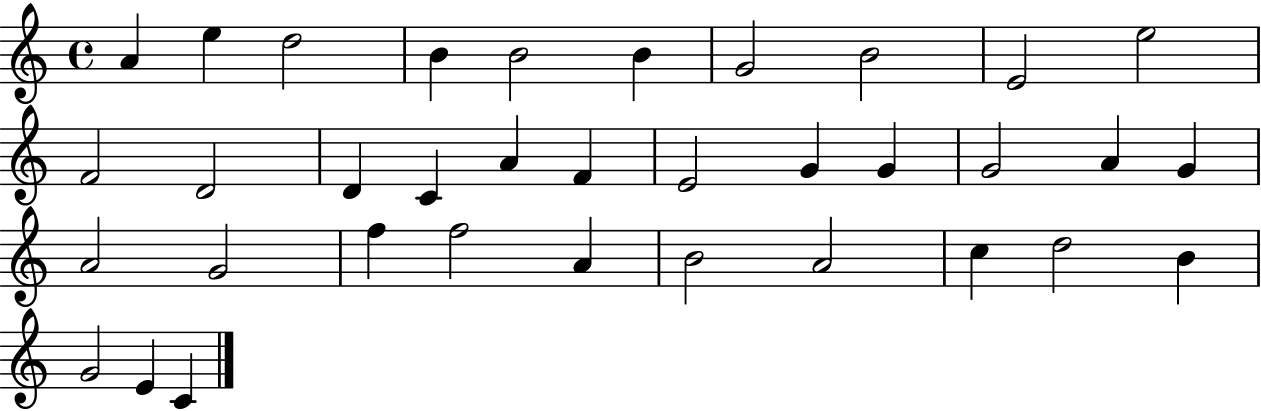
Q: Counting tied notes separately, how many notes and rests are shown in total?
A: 35